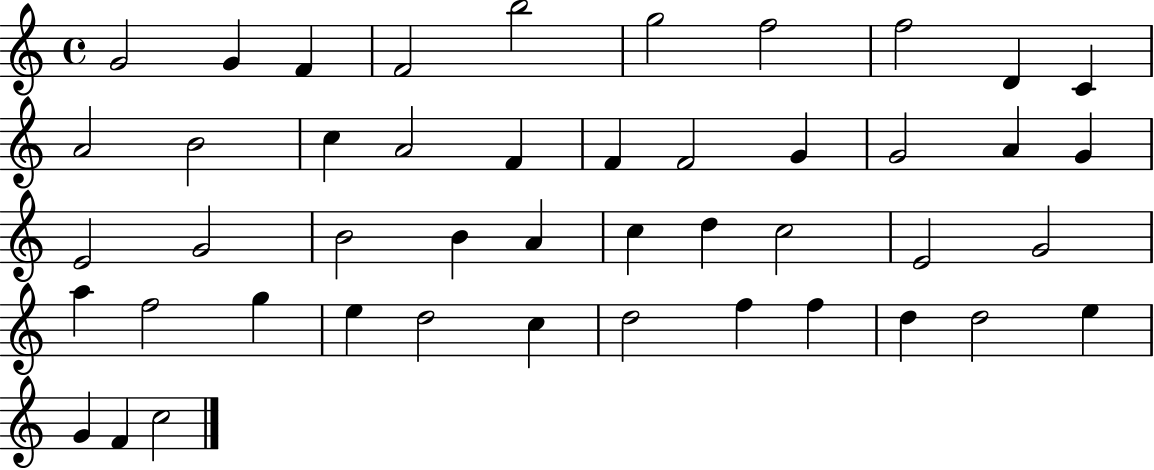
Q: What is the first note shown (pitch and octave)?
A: G4